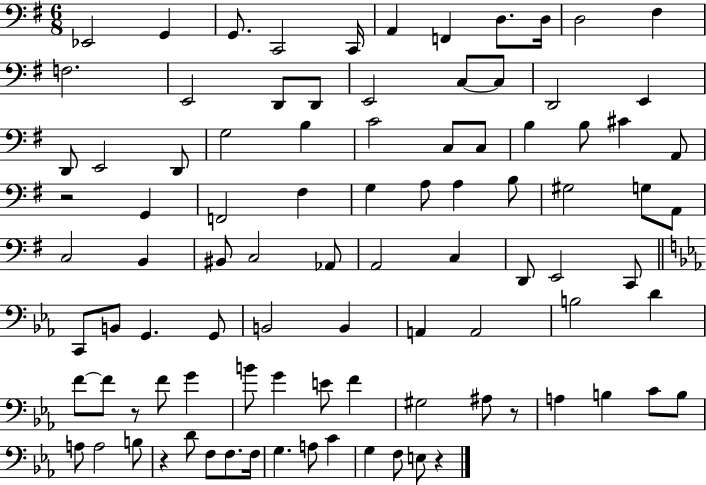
X:1
T:
M:6/8
L:1/8
K:G clef=bass
_E,,4 G,,2 | G,,3/2 C,,4 C,,/2 | A,,2 =F,,2 D,3/2 D,/2 | D,4 F,2 |
=F,6 | E,,4 D,, D,, | E,,4 C,- C, | D,,4 E,,2 |
D,, E,,4 D,, | G,4 B,2 | C4 C, C, | B,2 B, ^C2 A,, |
z4 G,,2 | =F,,4 ^F,2 | G,2 A, A,2 B, | ^G,4 =G, A,, |
C,4 B,,2 | ^B,, C,4 _A,, | A,,4 C,2 | D,, E,,4 C,, ||
K:Eb clef=bass
C,, =B,, G,,3 G,, | =B,,4 =B,,2 | =A,,2 =A,,4 | =B,4 D2 |
F- F z F G2 | =B G2 =E F2 | ^G,4 ^A, z | =A,2 =B,2 C =B, |
=A, =A,4 =B, | z2 D F, F,3/2 F,/2 | G,3 =A, C2 | G,2 F, =E, z2 |]